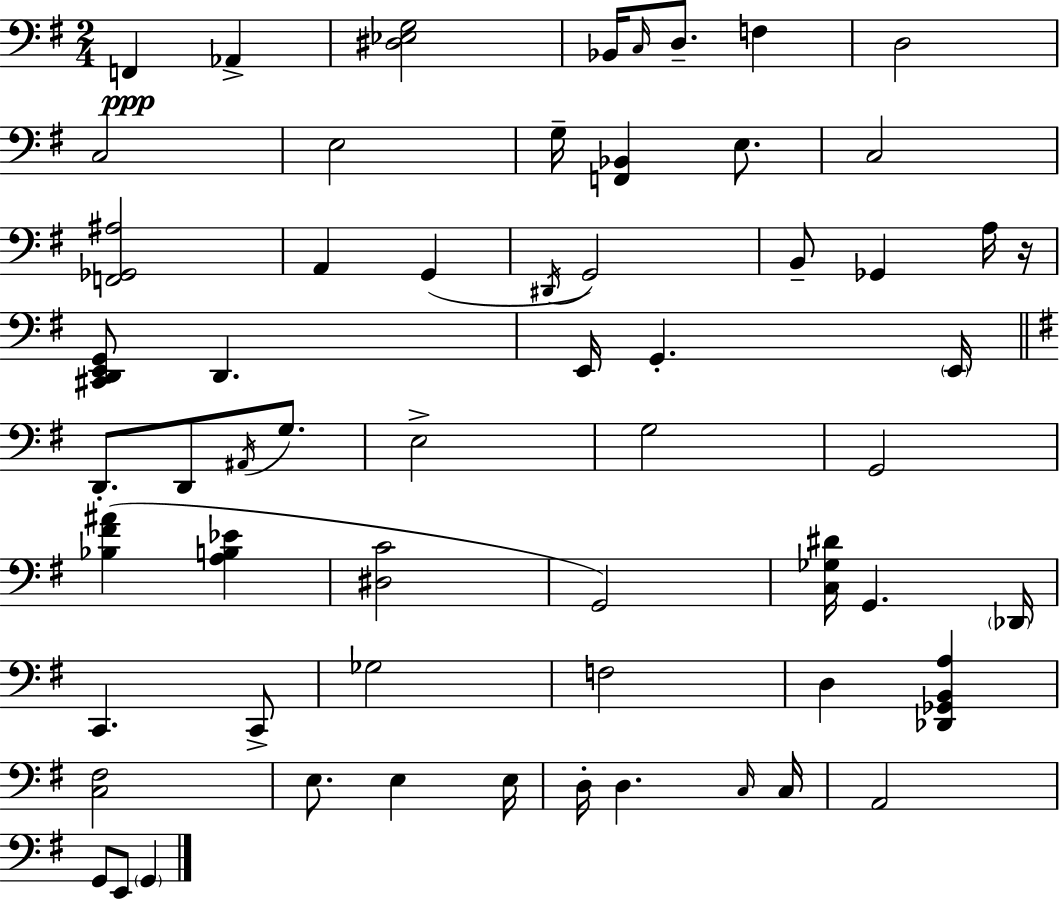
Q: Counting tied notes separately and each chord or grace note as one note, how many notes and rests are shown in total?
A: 60